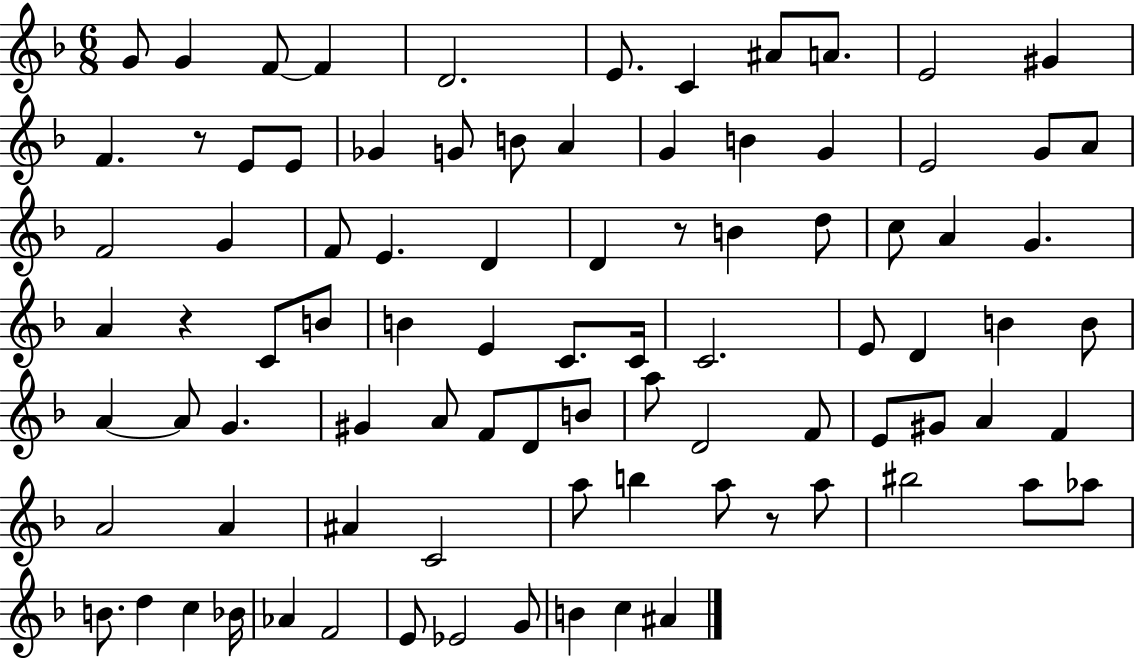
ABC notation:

X:1
T:
M:6/8
L:1/8
K:F
G G2 F- F2 | D6 | E3/2 C2 ^A =A3/2 | E4 ^G2 |
F3 z E E | _G2 =G =B A2 | G2 =B2 G2 | E4 G A |
F4 G2 | F E3 D2 | D2 z =B2 d | c A2 G3 |
A2 z2 C =B | =B2 E2 C3/2 C/2 | C6 | E D2 =B2 =B |
A2- A G3 | ^G2 A F D =B | a D4 F | E ^G A2 F2 |
A4 A2 | ^A2 C4 | a =b2 a z a | ^b4 a _a |
=B3/2 d2 c2 _B/2 | _A2 F4 | E _E4 G | =B2 c2 ^A2 |]